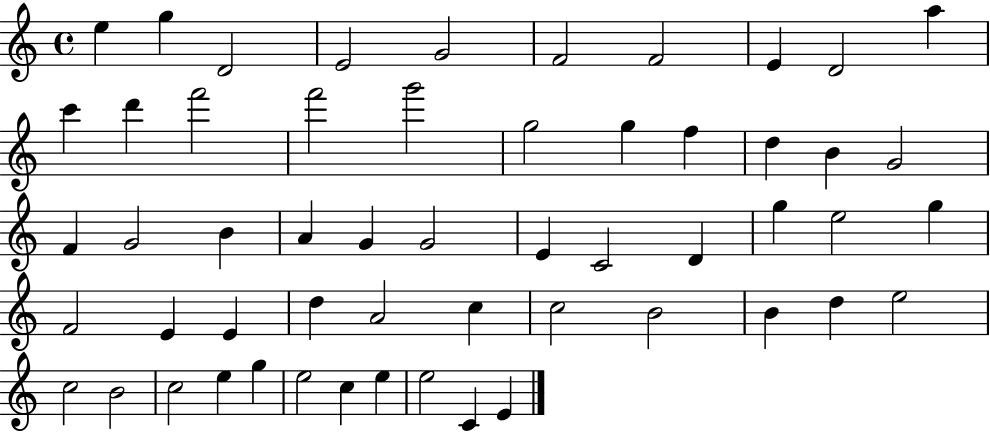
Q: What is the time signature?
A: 4/4